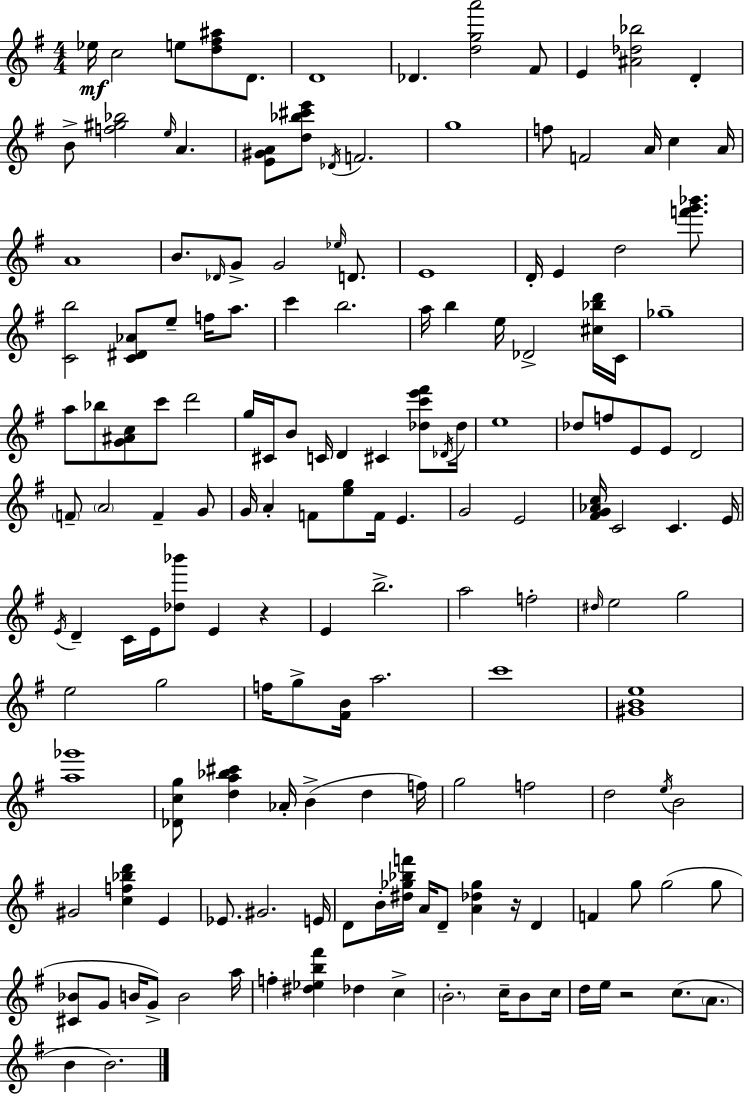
{
  \clef treble
  \numericTimeSignature
  \time 4/4
  \key g \major
  ees''16\mf c''2 e''8 <d'' fis'' ais''>8 d'8. | d'1 | des'4. <d'' g'' a'''>2 fis'8 | e'4 <ais' des'' bes''>2 d'4-. | \break b'8-> <f'' gis'' bes''>2 \grace { e''16 } a'4. | <e' gis' a'>8 <d'' bes'' cis''' e'''>8 \acciaccatura { des'16 } f'2. | g''1 | f''8 f'2 a'16 c''4 a'16 | \break a'1 | b'8. \grace { des'16 } g'8-> g'2 \grace { ees''16 } d'8. | e'1 | d'16-. e'4 d''2 <f''' g''' bes'''>8. | \break <c' b''>2 <c' dis' aes'>8 e''8-- f''16 a''8. | c'''4 b''2. | a''16 b''4 e''16 des'2-> <cis'' bes'' d'''>16 c'16 | ges''1-- | \break a''8 bes''8 <g' ais' c''>8 c'''8 d'''2 | g''16 cis'16 b'8 c'16 d'4 cis'4 <des'' c''' e''' fis'''>8 \acciaccatura { des'16 } des''16 | e''1 | des''8 f''8 e'8 e'8 d'2 | \break \parenthesize f'8-- \parenthesize a'2 f'4-- g'8 | g'16 a'4-. f'8 <e'' g''>8 f'16 e'4. | g'2 e'2 | <fis' g' aes' c''>16 c'2 c'4. e'16 | \break \acciaccatura { e'16 } d'4-- c'16 e'16 <des'' bes'''>8 e'4 r4 | e'4 b''2.-> | a''2 f''2-. | \grace { dis''16 } e''2 g''2 | \break e''2 g''2 | f''16 g''8-> <fis' b'>16 a''2. | c'''1 | <gis' b' e''>1 | \break <a'' ges'''>1 | <des' c'' g''>8 <d'' a'' bes'' cis'''>4 aes'16-. b'4->( d''4 f''16) | g''2 f''2 | d''2 \acciaccatura { e''16 } b'2 | \break gis'2 <c'' f'' bes'' d'''>4 e'4 | ees'8. gis'2. e'16 | d'8 b'16-. <dis'' ges'' bes'' f'''>16 a'16 d'8-- <a' des'' ges''>4 r16 d'4 | f'4 g''8 g''2( g''8 | \break <cis' bes'>8 g'8 b'16 g'8->) b'2 a''16 | f''4-. <dis'' ees'' b'' fis'''>4 des''4 c''4-> | \parenthesize b'2.-. c''16-- b'8 c''16 | d''16 e''16 r2 c''8.( \parenthesize a'8. | \break b'4 b'2.) | \bar "|."
}